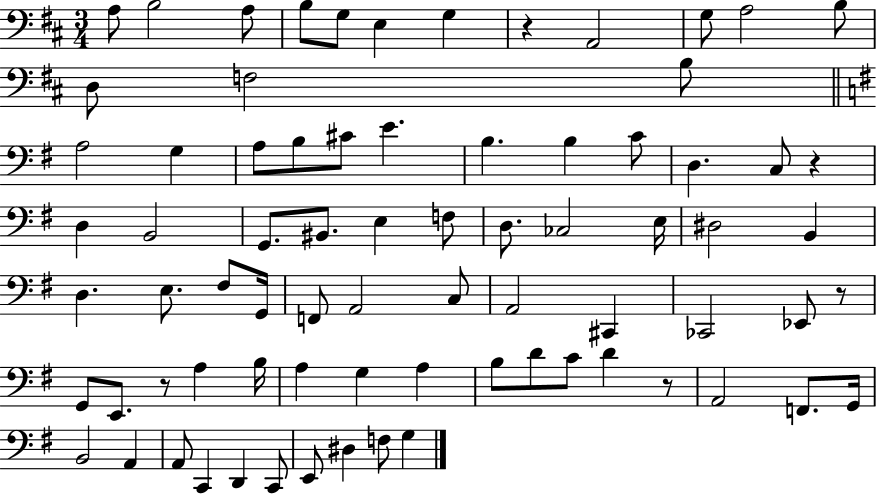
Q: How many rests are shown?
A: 5